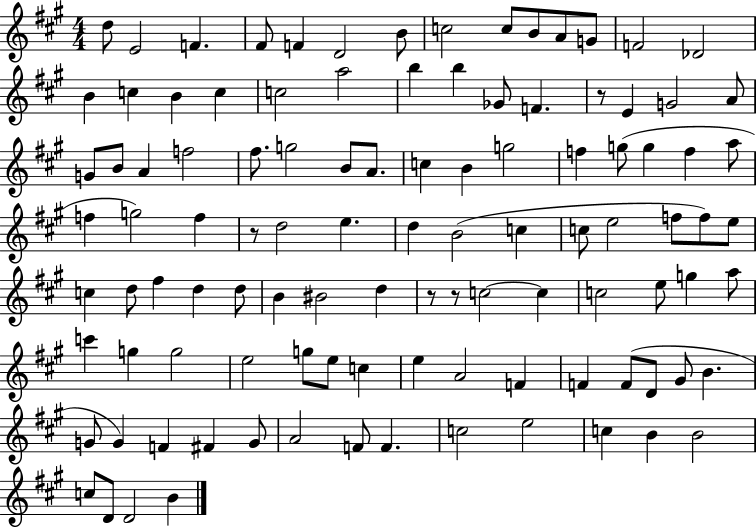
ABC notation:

X:1
T:
M:4/4
L:1/8
K:A
d E4 =F3 | F =F2 D4 B | =c4 =c B A =G | =F4 _D4 |
B2 =c2 B2 =c2 | =c4 a4 | b2 b2 _G =F3 | z E2 =G4 A |
=G B A2 =f4 | f3/2 =g4 B A3/2 | =c2 B2 =g4 | =f2 (=g =g2 =f2 a |
=f2 =g4) =f2 | z d4 e3 | d2 (B4 =c2 | =c e4 =f =f) e |
=c2 d f2 d2 d | B2 ^B4 d2 | z z =c4- =c2 | =c4 e =g2 a |
=c'2 =g2 =g4 | e4 =g e =c2 | e2 A4 =F2 | =F2 (=F D G B3 |
=G =G2) =F2 ^F2 =G | A4 =F =F3 | =c4 e4 | =c2 B2 B4 |
=c D D4 B2 |]